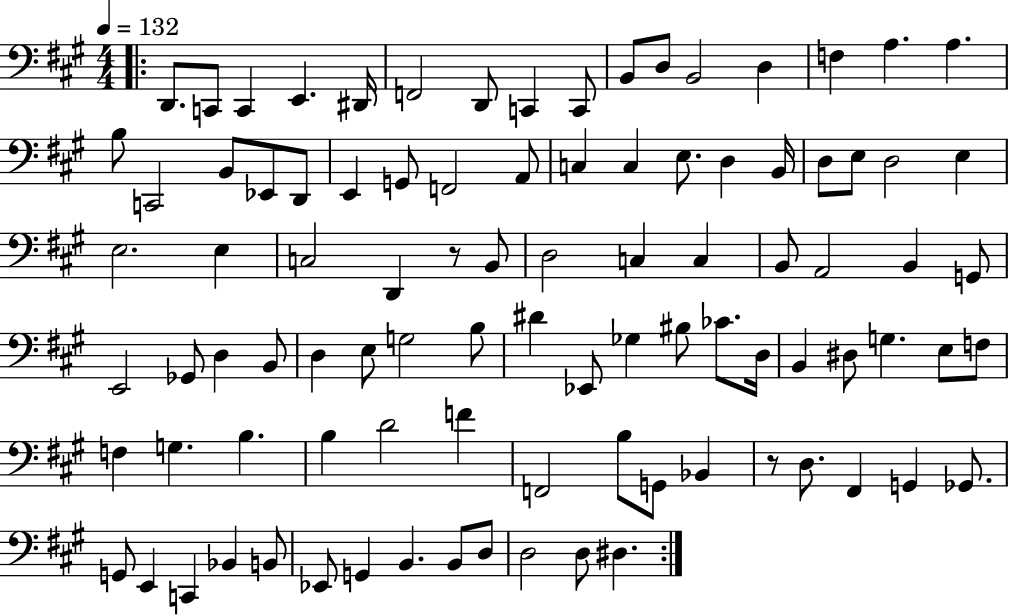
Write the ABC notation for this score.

X:1
T:
M:4/4
L:1/8
Q:1/4=132
K:A clef=bass
|: D,,3/2 =C,, =C,,2 E,,3 ^D,,/2 | =F,,4 D,, =C,,2 =C,, | B,, D, B,,4 D,2 | =F,2 A,3 A,3 |
B, =C,,4 B,, _E,, D,, | E,,2 =G,, =F,,4 A,, | =C,2 =C,2 E,3/2 D,2 B,,/2 | D, E, D,4 E,2 |
E,6 E,2 | =C,4 D,,2 z B,, | D,4 =C,2 =C,2 | B,, A,,4 B,,2 =G,, |
E,,4 _G,, D,2 B,, | D,2 E, =G,4 B, | ^D2 _E,, _G,2 ^B, _C3/2 =D,/2 | B,,2 ^D, =G,3 E, =F, |
=F,2 =G,3 B,3 | B,2 D4 =F2 | =F,,4 B, =G,, _B,,2 | z D,3/2 F,,2 =G,,2 _G,,3/2 |
=G,, E,,2 =C,,2 _B,,2 =B,, | _E,, =G,,2 B,,3 B,, D, | D,4 D, ^D,3 :|